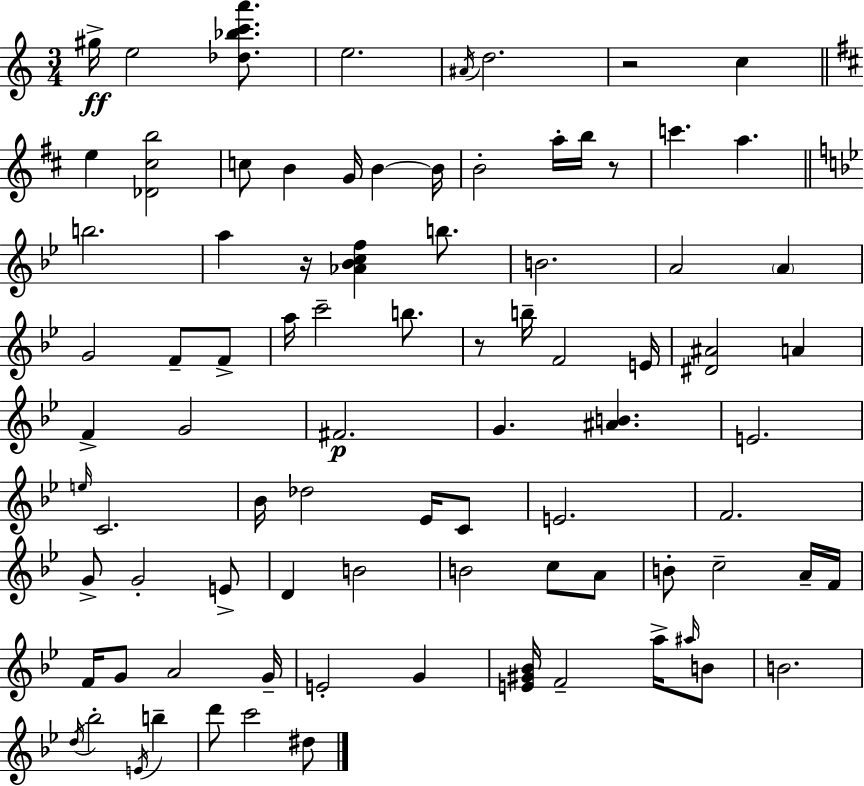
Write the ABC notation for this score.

X:1
T:
M:3/4
L:1/8
K:C
!ff!!accent!^g/2 e4 [_d_bc'a']3/2 | e6 | {/^A/2} d6 | z4 c2 ||
K:Bm
e2 [_Dcb]4 | =c B2 G/2 B2- B/2 | .B4 .a/2 b/2 z | =c'3 a3 ||
K:Bb
=b6 | a2 z/2 [_ABcf]2 =b3/2 | =B6 | A4 A2 |
G4 !tenuto!F !accent!F | a/2 !tenuto!c'4 =b3/2 | z !tenuto!=b/2 F4 =E/2 | [^D^A]4 =A2 |
!accent!F2 G4 | !p!^F6 | G3 [^A=B]3 | =E6 |
{=e/2} C6 | B/2 _d4 E/2 C | =E6 | F6 |
!accent!G .G4 !accent!=E | D2 =B4 | =B4 c A | .=B !tenuto!c4 !tenuto!A/2 F/2 |
F/2 G A4 !tenuto!G/2 | .=E4 G2 | [=E^GB]/2 !tenuto!F4 !accent!a/2 {^a/2} =B | =B6 |
{/d/2} .b4 {/=E/2} !tenuto!=b2 | d' c'4 ^d |]